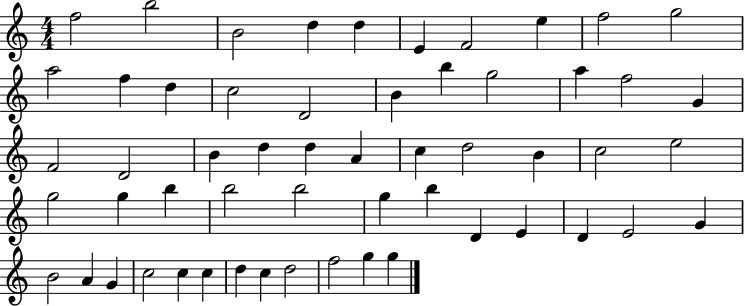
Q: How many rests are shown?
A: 0